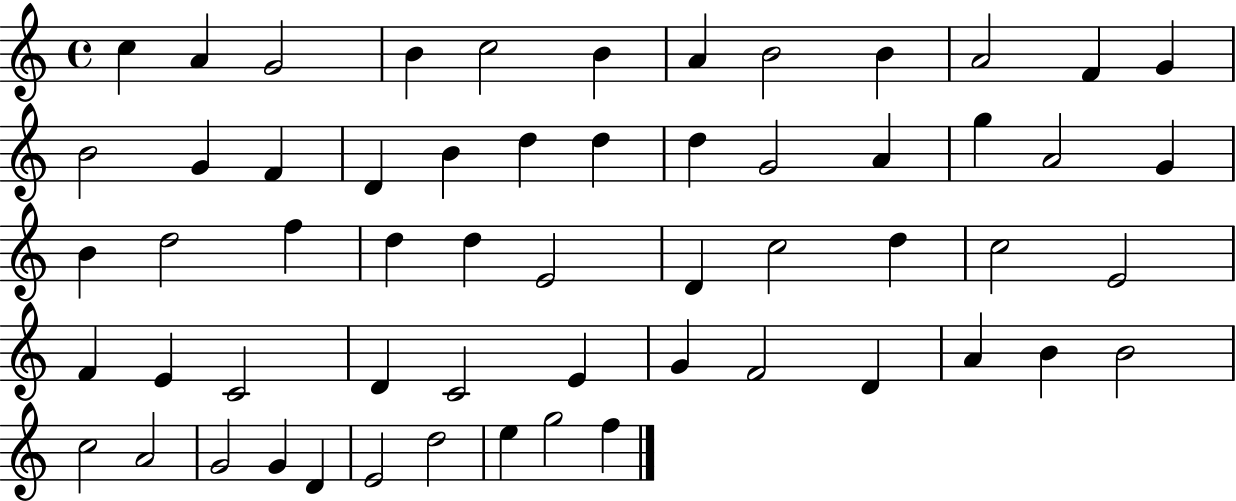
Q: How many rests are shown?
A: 0